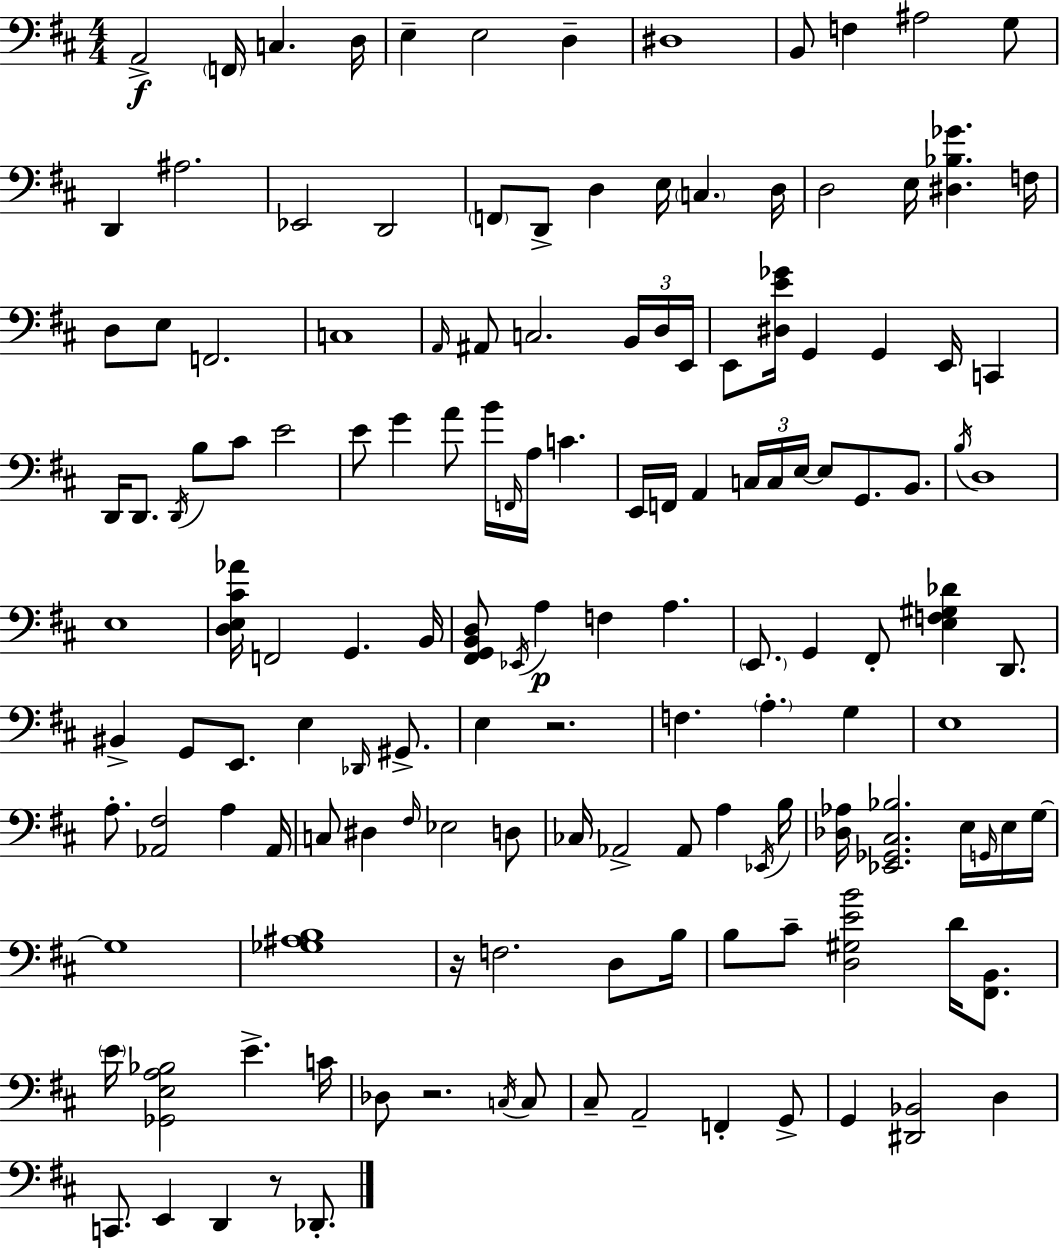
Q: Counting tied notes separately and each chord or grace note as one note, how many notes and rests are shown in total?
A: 145